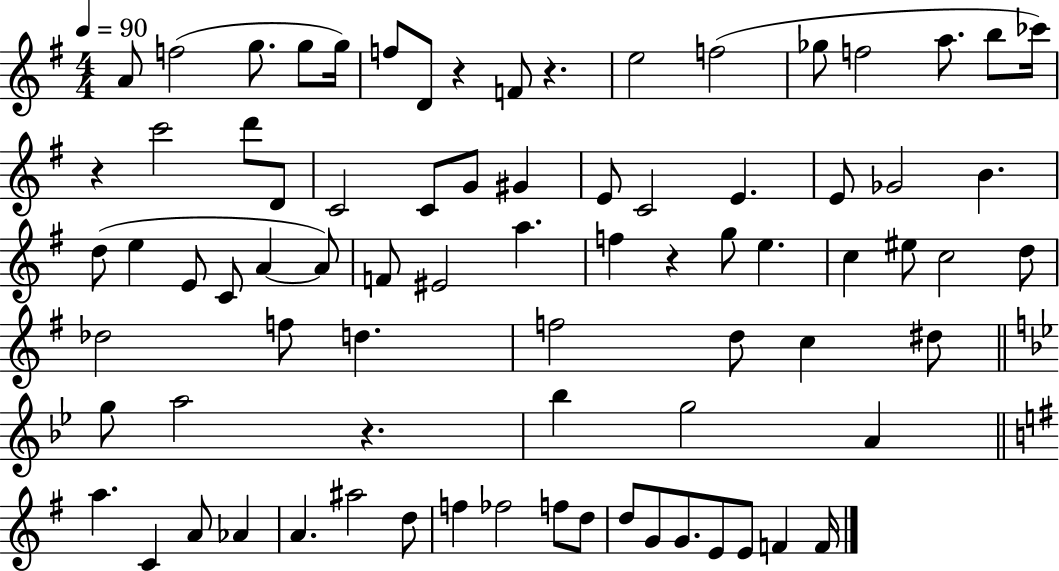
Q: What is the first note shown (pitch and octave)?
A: A4